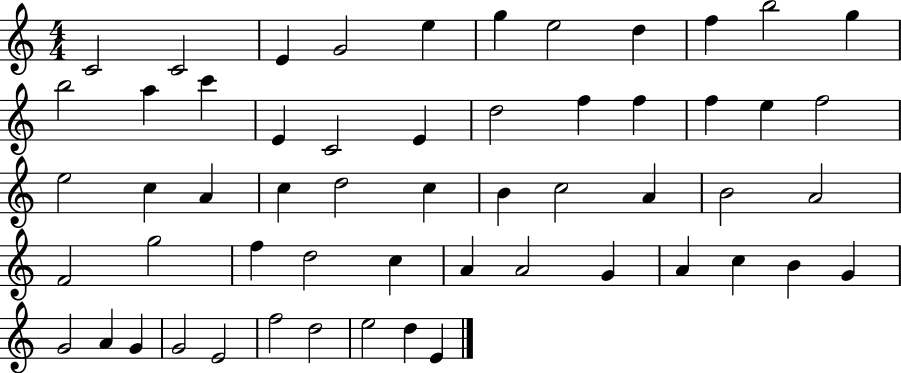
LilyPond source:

{
  \clef treble
  \numericTimeSignature
  \time 4/4
  \key c \major
  c'2 c'2 | e'4 g'2 e''4 | g''4 e''2 d''4 | f''4 b''2 g''4 | \break b''2 a''4 c'''4 | e'4 c'2 e'4 | d''2 f''4 f''4 | f''4 e''4 f''2 | \break e''2 c''4 a'4 | c''4 d''2 c''4 | b'4 c''2 a'4 | b'2 a'2 | \break f'2 g''2 | f''4 d''2 c''4 | a'4 a'2 g'4 | a'4 c''4 b'4 g'4 | \break g'2 a'4 g'4 | g'2 e'2 | f''2 d''2 | e''2 d''4 e'4 | \break \bar "|."
}